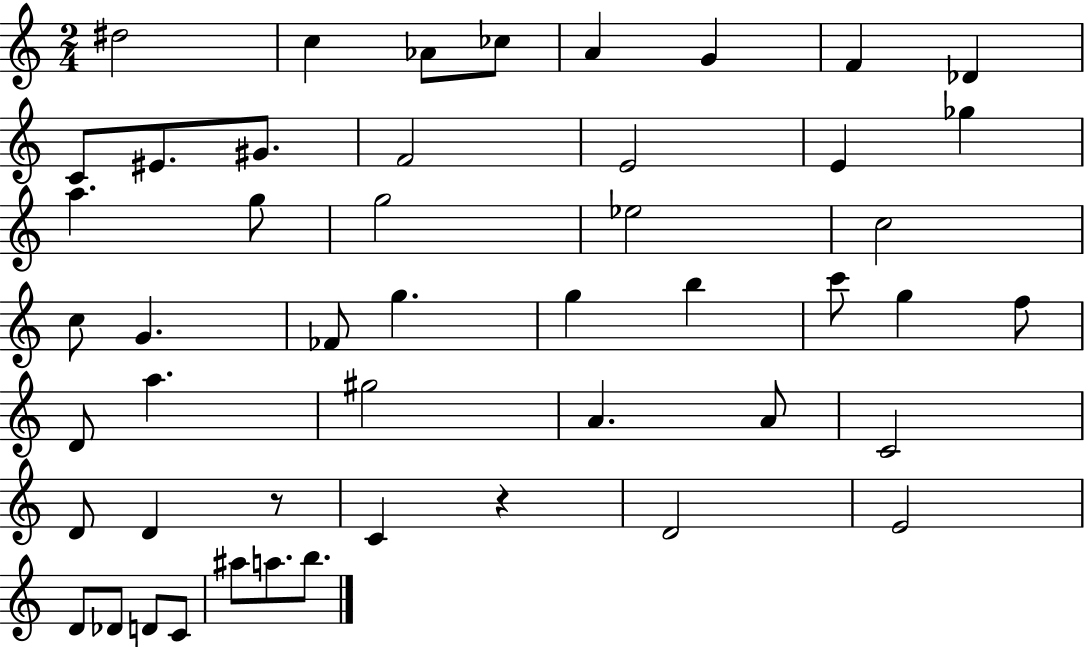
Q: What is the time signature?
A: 2/4